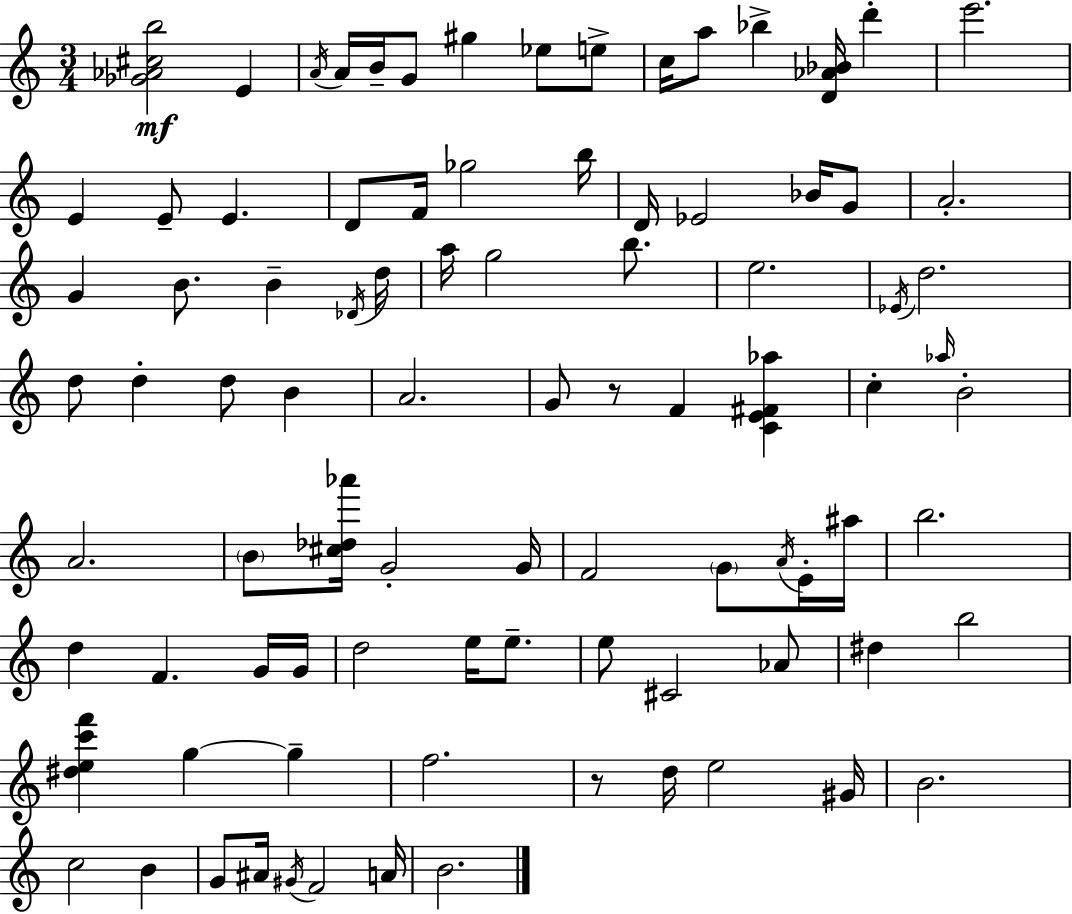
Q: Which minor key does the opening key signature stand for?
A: A minor